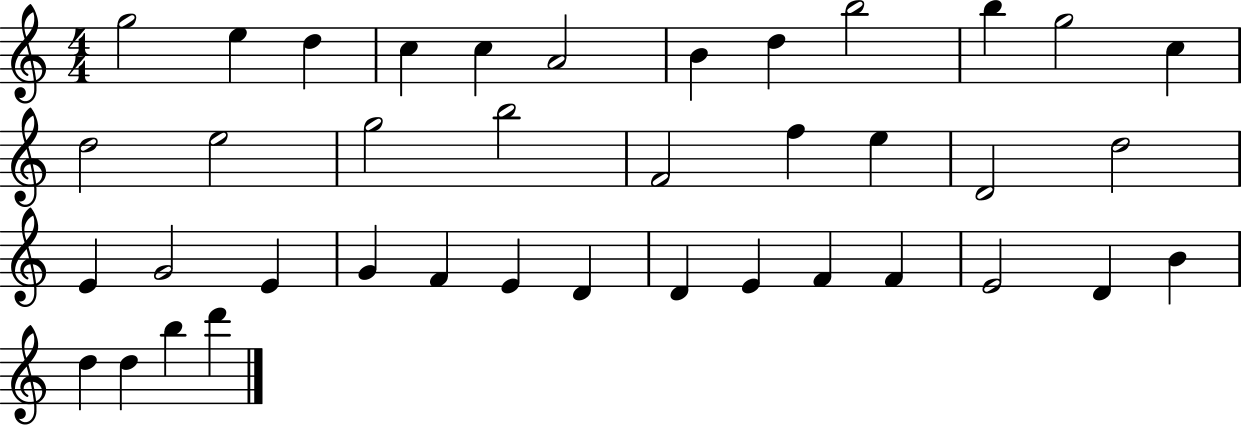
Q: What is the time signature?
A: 4/4